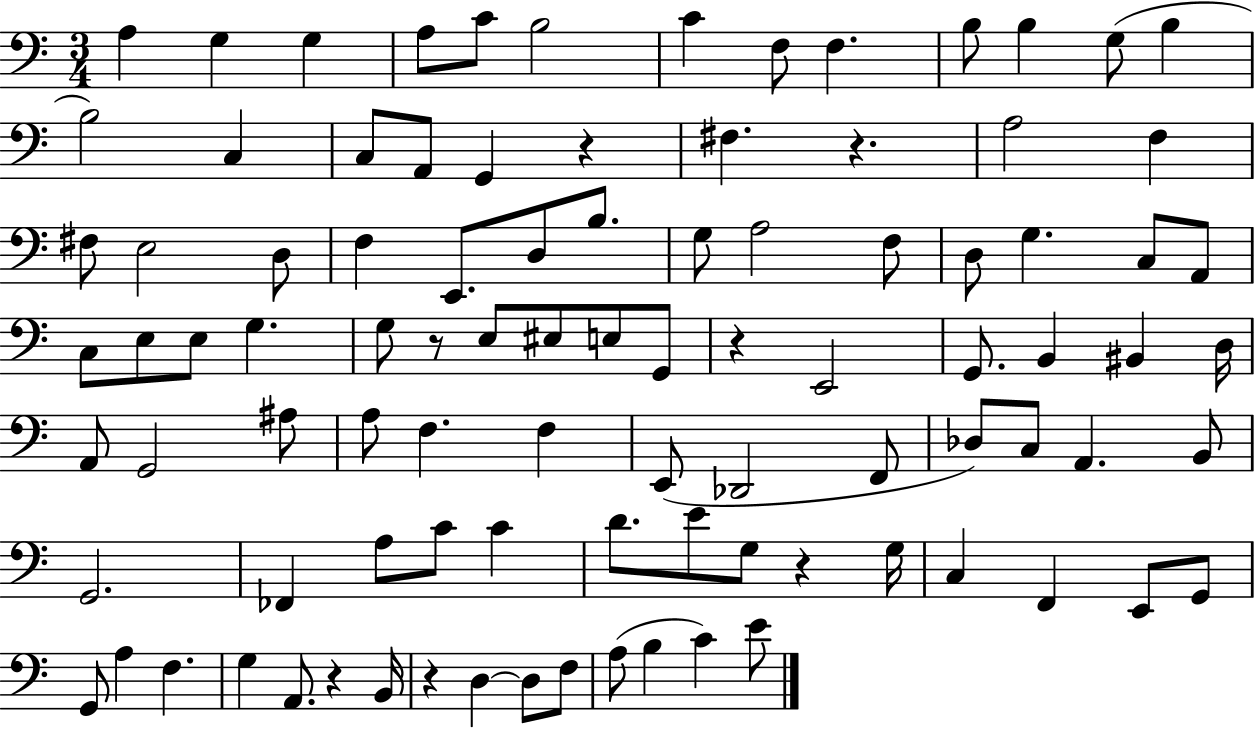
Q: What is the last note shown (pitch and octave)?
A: E4